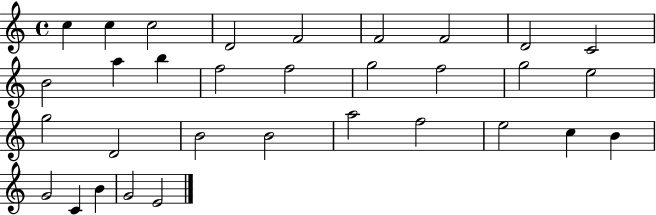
X:1
T:
M:C
L:1/8
K:C
c2 c2 c4 | D4 F4 | F4 F4 | D4 C4 |
B4 a2 b2 | f4 f4 | g4 f4 | g4 e4 |
g4 D4 | B4 B4 | a4 f4 | e4 c2 B2 |
G4 C2 B2 | G4 E4 |]